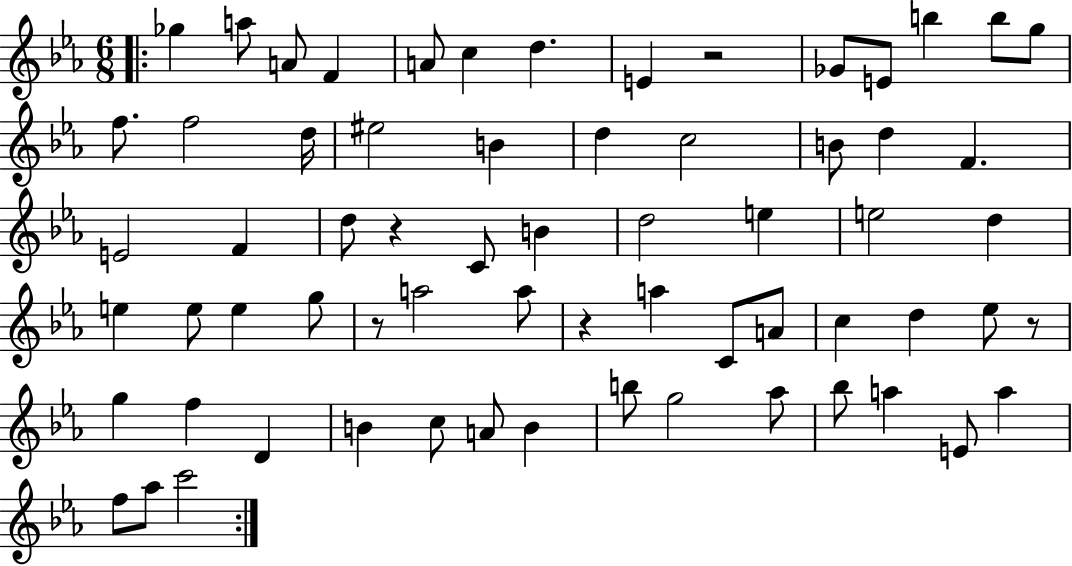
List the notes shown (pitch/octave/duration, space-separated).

Gb5/q A5/e A4/e F4/q A4/e C5/q D5/q. E4/q R/h Gb4/e E4/e B5/q B5/e G5/e F5/e. F5/h D5/s E#5/h B4/q D5/q C5/h B4/e D5/q F4/q. E4/h F4/q D5/e R/q C4/e B4/q D5/h E5/q E5/h D5/q E5/q E5/e E5/q G5/e R/e A5/h A5/e R/q A5/q C4/e A4/e C5/q D5/q Eb5/e R/e G5/q F5/q D4/q B4/q C5/e A4/e B4/q B5/e G5/h Ab5/e Bb5/e A5/q E4/e A5/q F5/e Ab5/e C6/h